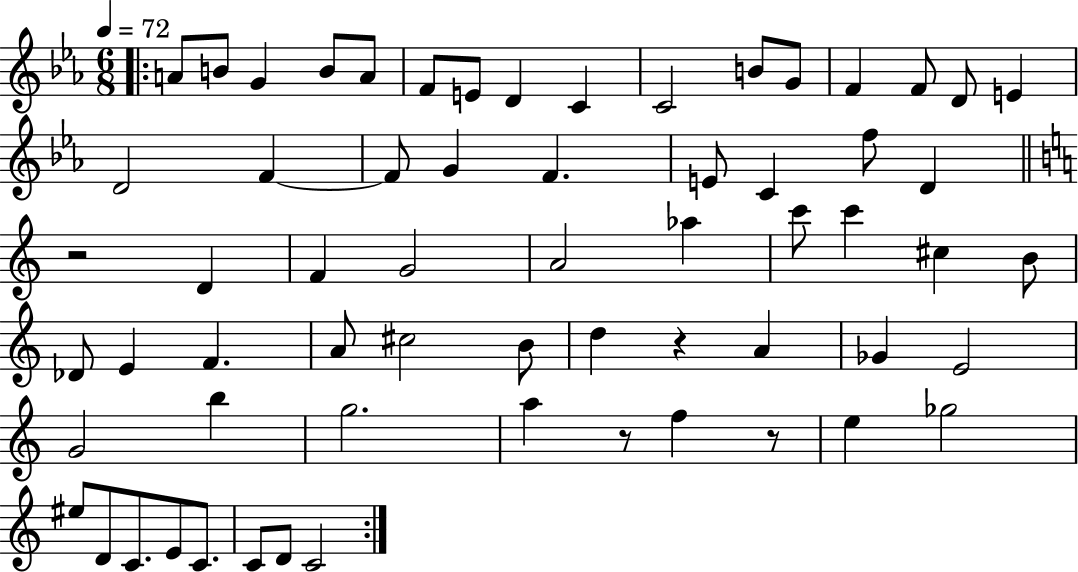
X:1
T:
M:6/8
L:1/8
Q:1/4=72
K:Eb
|: =A =B G2 =B =A | F =E D2 C2 | C4 =B G | F2 F D =E2 |
D4 F2- | F G2 F3 | =E C2 f D2 ||
K:Am
z4 D2 | F2 G4 | A4 _a2 | c' c'2 ^c2 B |
_D E2 F3 | A ^c4 B | d2 z2 A2 | _G2 E4 |
G4 b2 | g6 | a2 z f2 z | e2 _g4 |
^e D C3/2 =E C3/2 | C D C4 :|